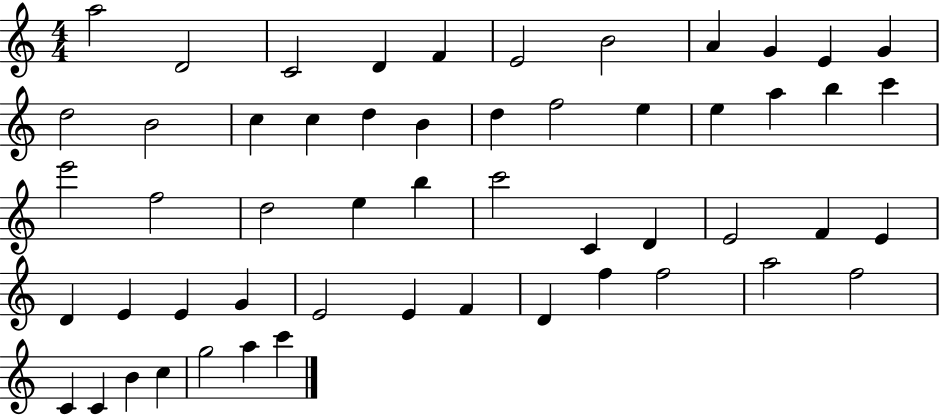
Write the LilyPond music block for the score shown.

{
  \clef treble
  \numericTimeSignature
  \time 4/4
  \key c \major
  a''2 d'2 | c'2 d'4 f'4 | e'2 b'2 | a'4 g'4 e'4 g'4 | \break d''2 b'2 | c''4 c''4 d''4 b'4 | d''4 f''2 e''4 | e''4 a''4 b''4 c'''4 | \break e'''2 f''2 | d''2 e''4 b''4 | c'''2 c'4 d'4 | e'2 f'4 e'4 | \break d'4 e'4 e'4 g'4 | e'2 e'4 f'4 | d'4 f''4 f''2 | a''2 f''2 | \break c'4 c'4 b'4 c''4 | g''2 a''4 c'''4 | \bar "|."
}